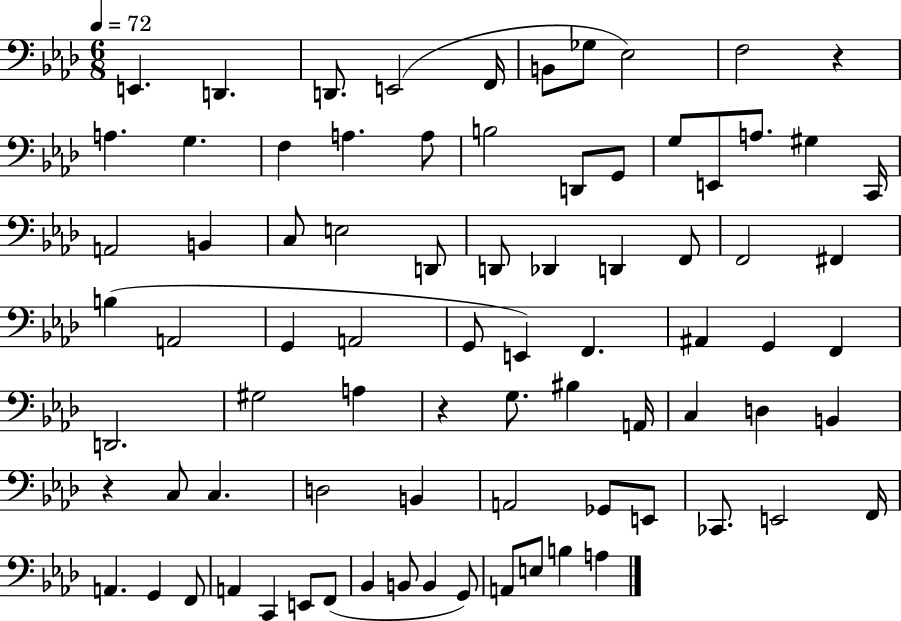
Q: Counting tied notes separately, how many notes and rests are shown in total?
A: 80